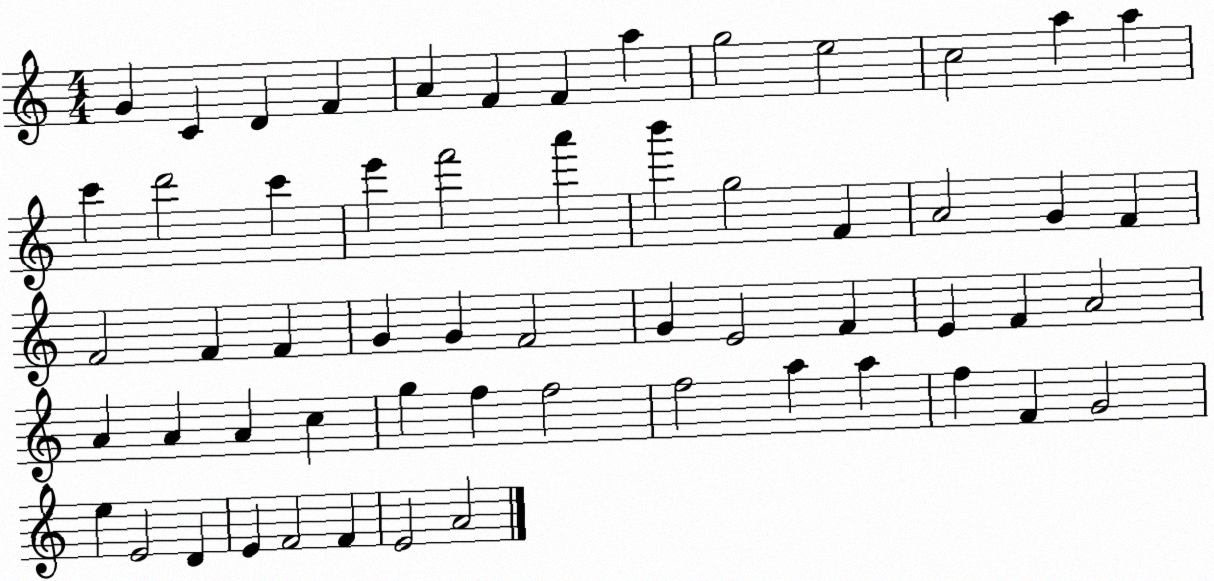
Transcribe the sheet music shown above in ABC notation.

X:1
T:
M:4/4
L:1/8
K:C
G2 C2 D2 F2 | A2 F2 F2 a2 | g4 e4 | c4 a2 a2 |
c'2 d'4 c'2 | e'2 f'4 a'2 | b'2 g4 F2 | A4 G2 F2 |
F4 F2 F2 | G2 G2 F4 | G2 E4 F2 | E2 F2 A4 |
A2 A2 A2 c2 | g2 f2 f4 | f4 a2 a2 | f2 F2 G4 |
e2 E4 D2 | E2 F4 F2 | E4 A4 |]